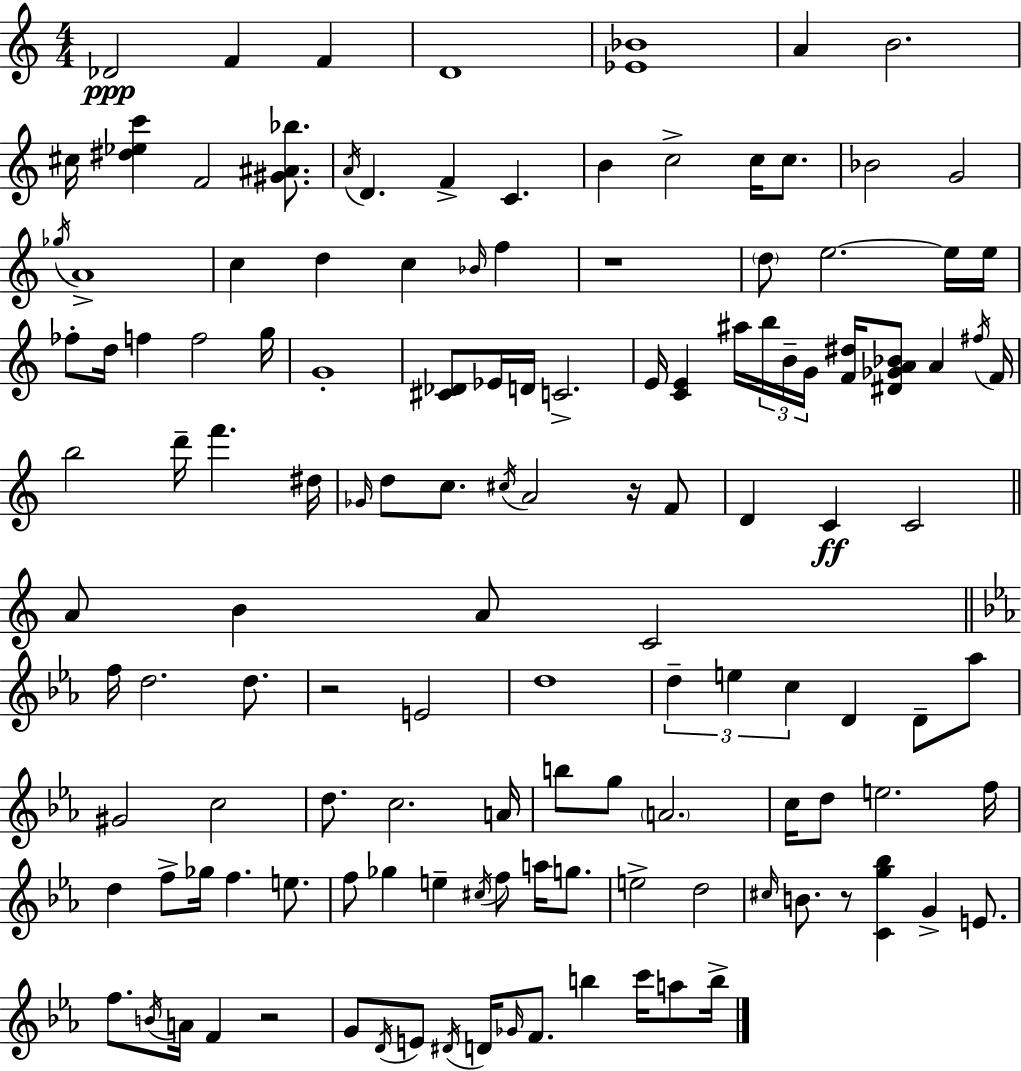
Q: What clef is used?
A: treble